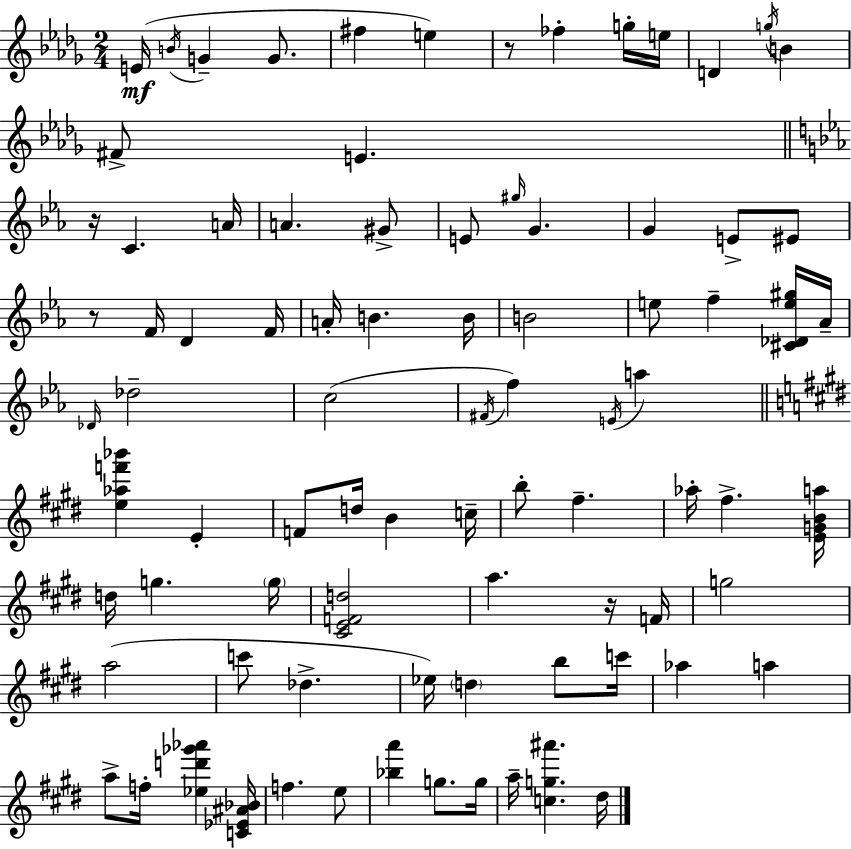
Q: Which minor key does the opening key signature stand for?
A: Bb minor